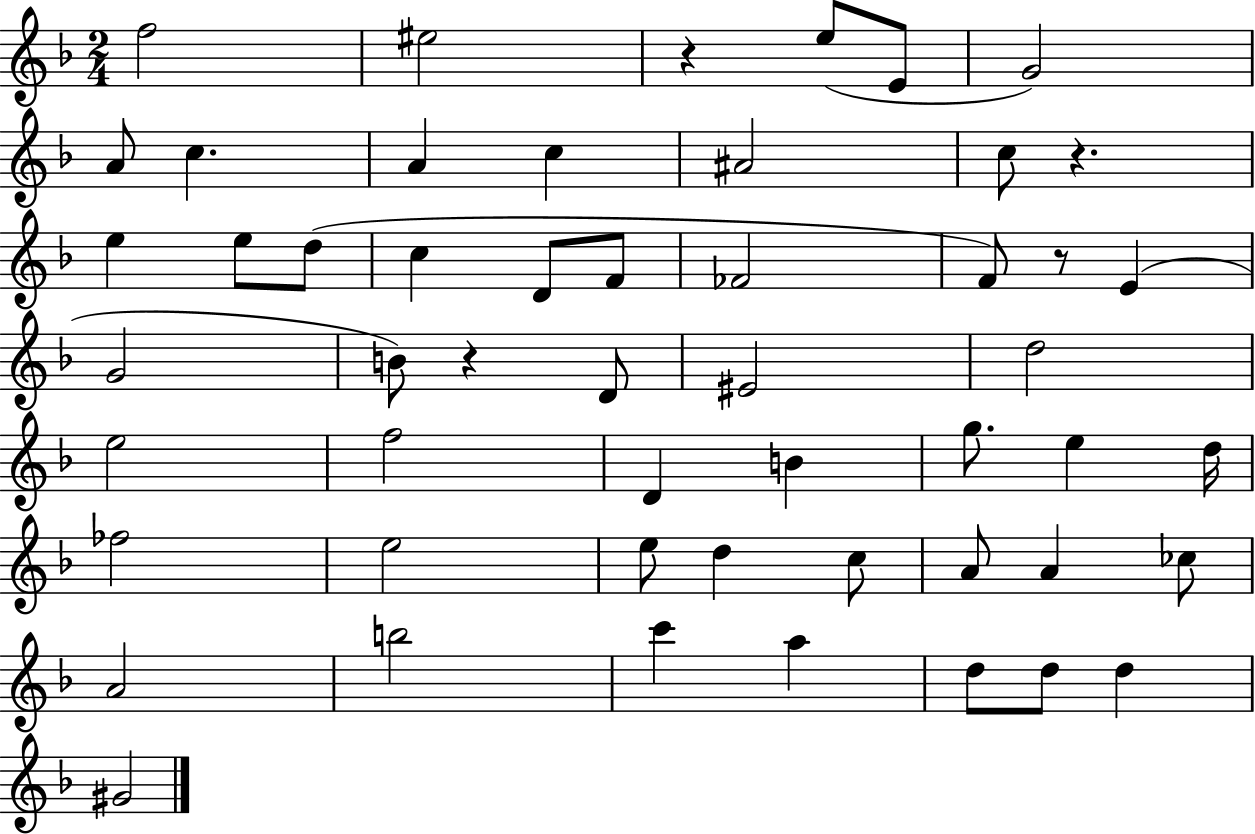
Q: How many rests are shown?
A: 4